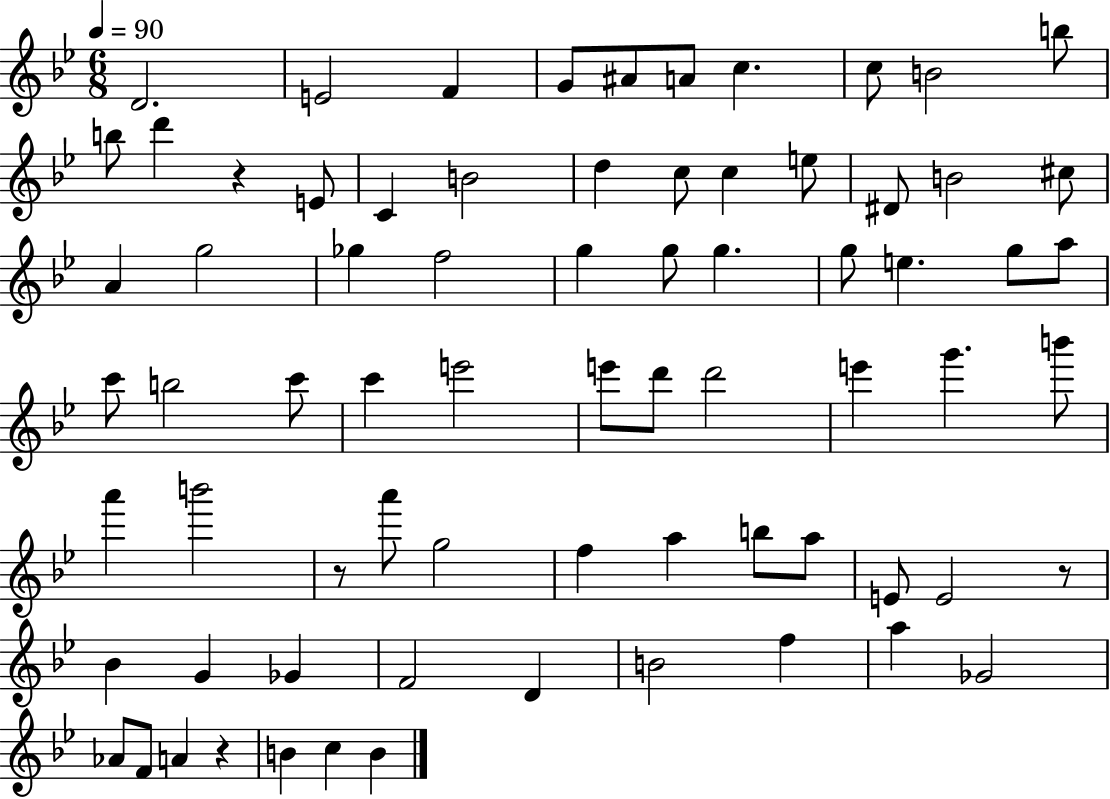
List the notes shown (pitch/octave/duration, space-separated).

D4/h. E4/h F4/q G4/e A#4/e A4/e C5/q. C5/e B4/h B5/e B5/e D6/q R/q E4/e C4/q B4/h D5/q C5/e C5/q E5/e D#4/e B4/h C#5/e A4/q G5/h Gb5/q F5/h G5/q G5/e G5/q. G5/e E5/q. G5/e A5/e C6/e B5/h C6/e C6/q E6/h E6/e D6/e D6/h E6/q G6/q. B6/e A6/q B6/h R/e A6/e G5/h F5/q A5/q B5/e A5/e E4/e E4/h R/e Bb4/q G4/q Gb4/q F4/h D4/q B4/h F5/q A5/q Gb4/h Ab4/e F4/e A4/q R/q B4/q C5/q B4/q